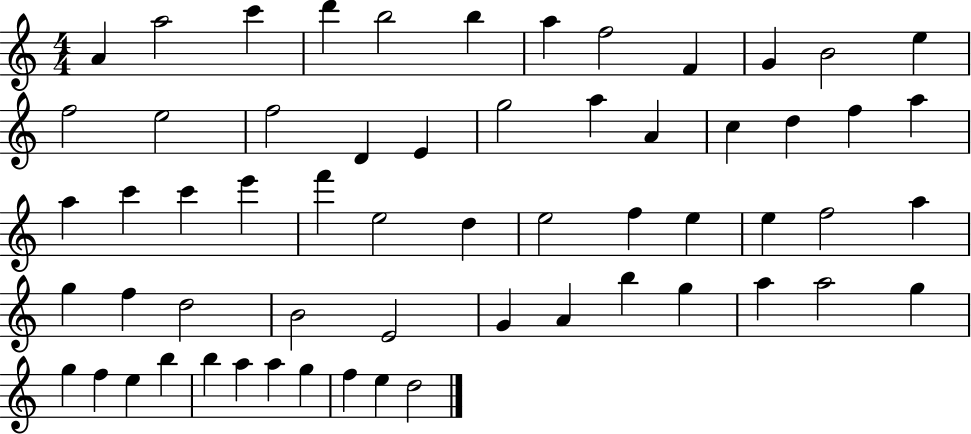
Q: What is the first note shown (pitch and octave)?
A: A4